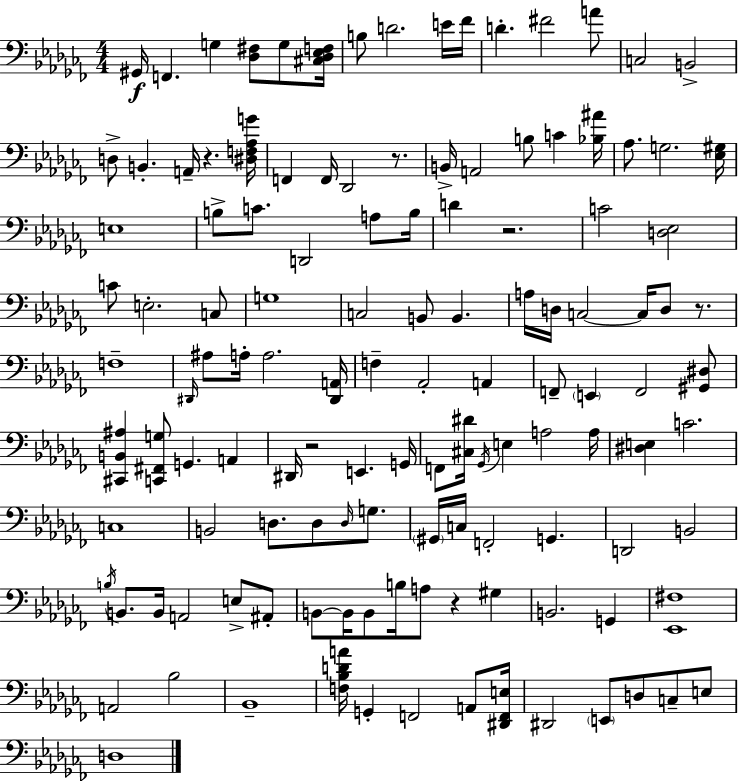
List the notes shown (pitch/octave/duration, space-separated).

G#2/s F2/q. G3/q [Db3,F#3]/e G3/e [C#3,Db3,Eb3,F3]/s B3/e D4/h. E4/s Fb4/s D4/q. F#4/h A4/e C3/h B2/h D3/e B2/q. A2/s R/q. [D#3,F3,Ab3,G4]/s F2/q F2/s Db2/h R/e. B2/s A2/h B3/e C4/q [Bb3,A#4]/s Ab3/e. G3/h. [Eb3,G#3]/s E3/w B3/e C4/e. D2/h A3/e B3/s D4/q R/h. C4/h [D3,Eb3]/h C4/e E3/h. C3/e G3/w C3/h B2/e B2/q. A3/s D3/s C3/h C3/s D3/e R/e. F3/w {D#2/s} A#3/e A3/s A3/h. [D#2,A2]/s F3/q Ab2/h A2/q F2/e E2/q F2/h [G#2,D#3]/e [C#2,B2,A#3]/q [C2,F#2,G3]/e G2/q. A2/q D#2/s R/h E2/q. G2/s F2/e [C#3,D#4]/s {Gb2/s} E3/q A3/h A3/s [D#3,E3]/q C4/h. C3/w B2/h D3/e. D3/e {D3/s} G3/e. G#2/s C3/s F2/h G2/q. D2/h B2/h {B3/s} B2/e. B2/s A2/h E3/e A#2/e B2/e B2/s B2/e B3/s A3/e R/q G#3/q B2/h. G2/q [Eb2,F#3]/w A2/h Bb3/h Bb2/w [F3,Bb3,D4,A4]/s G2/q F2/h A2/e [D#2,F2,E3]/s D#2/h E2/e D3/e C3/e E3/e D3/w